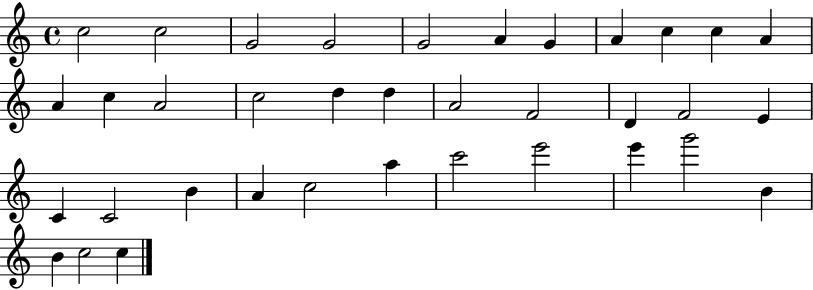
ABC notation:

X:1
T:
M:C
L:1/8
K:C
c4 c4 | G4 G4 | G4 A2 G2 | A2 c2 c2 A2 |
A2 c2 A4 | c4 d2 d2 | A4 F4 | D2 F4 E2 |
C2 C4 B2 | A2 c4 a2 | c'4 e'4 | e'2 g'4 B2 |
B2 c4 c2 |]